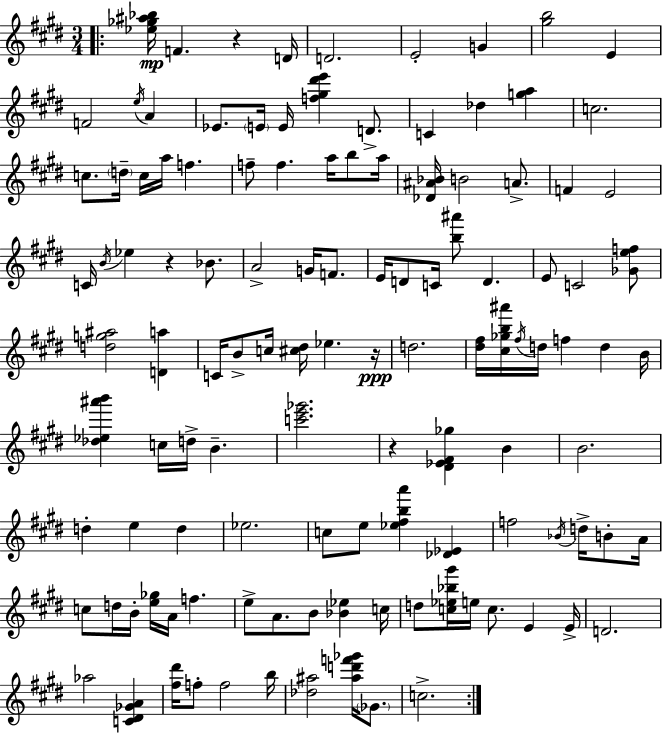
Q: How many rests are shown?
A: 4